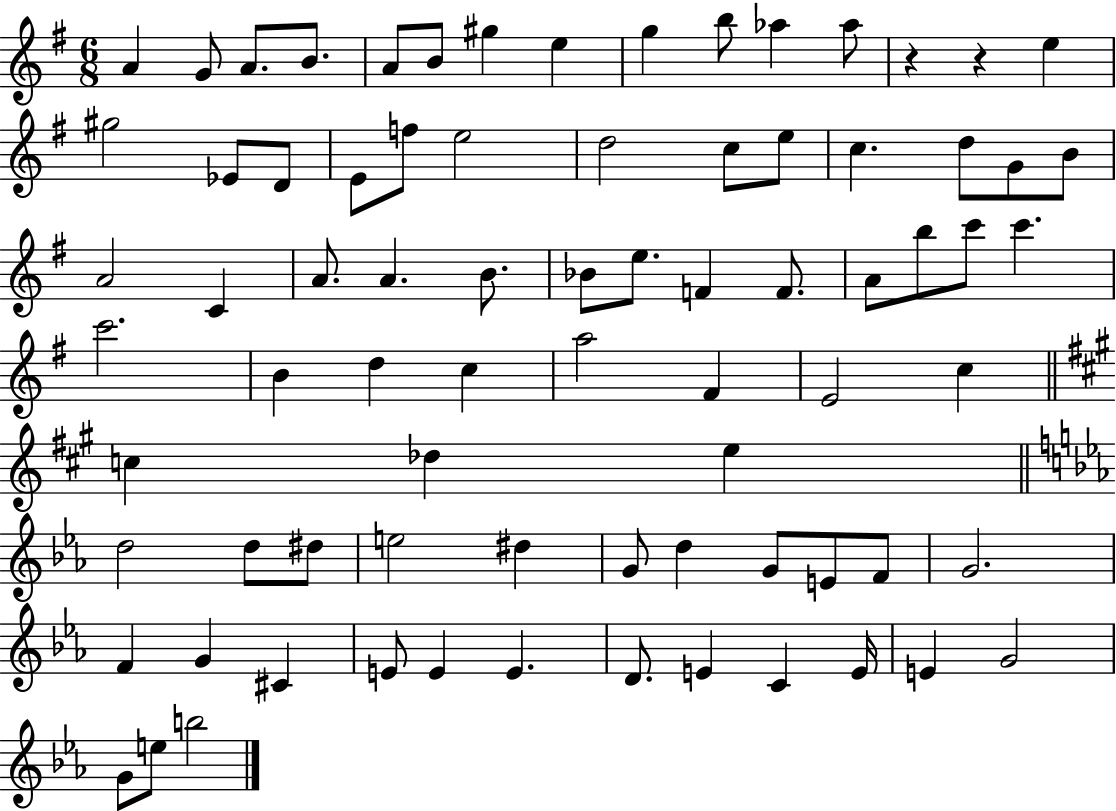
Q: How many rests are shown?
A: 2